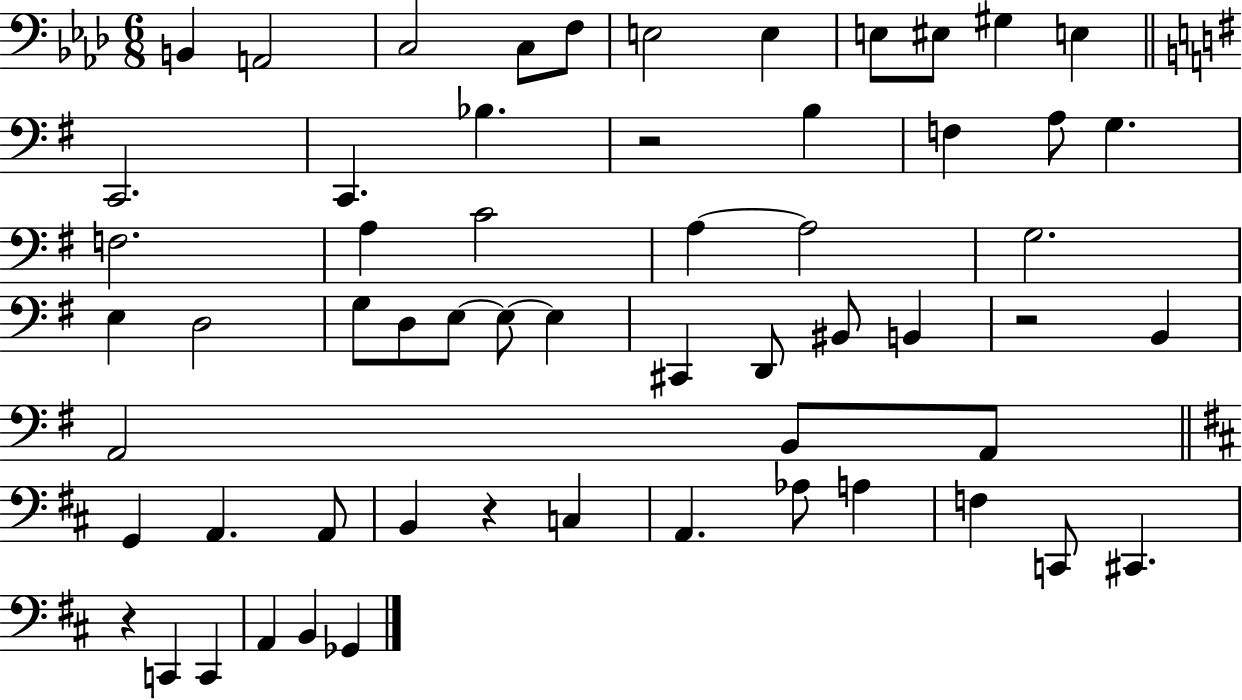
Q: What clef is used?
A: bass